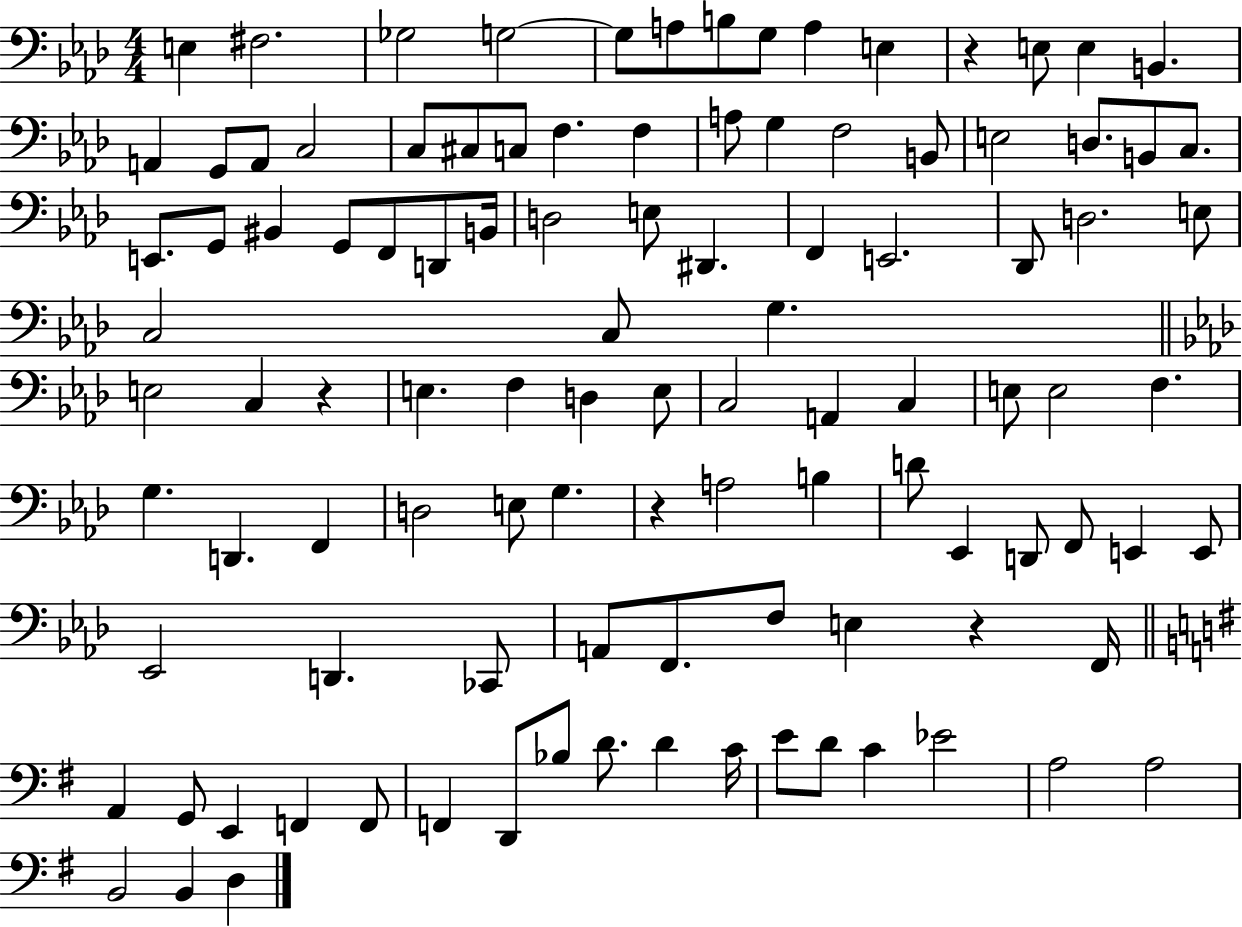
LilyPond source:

{
  \clef bass
  \numericTimeSignature
  \time 4/4
  \key aes \major
  e4 fis2. | ges2 g2~ | g8 a8 b8 g8 a4 e4 | r4 e8 e4 b,4. | \break a,4 g,8 a,8 c2 | c8 cis8 c8 f4. f4 | a8 g4 f2 b,8 | e2 d8. b,8 c8. | \break e,8. g,8 bis,4 g,8 f,8 d,8 b,16 | d2 e8 dis,4. | f,4 e,2. | des,8 d2. e8 | \break c2 c8 g4. | \bar "||" \break \key f \minor e2 c4 r4 | e4. f4 d4 e8 | c2 a,4 c4 | e8 e2 f4. | \break g4. d,4. f,4 | d2 e8 g4. | r4 a2 b4 | d'8 ees,4 d,8 f,8 e,4 e,8 | \break ees,2 d,4. ces,8 | a,8 f,8. f8 e4 r4 f,16 | \bar "||" \break \key g \major a,4 g,8 e,4 f,4 f,8 | f,4 d,8 bes8 d'8. d'4 c'16 | e'8 d'8 c'4 ees'2 | a2 a2 | \break b,2 b,4 d4 | \bar "|."
}